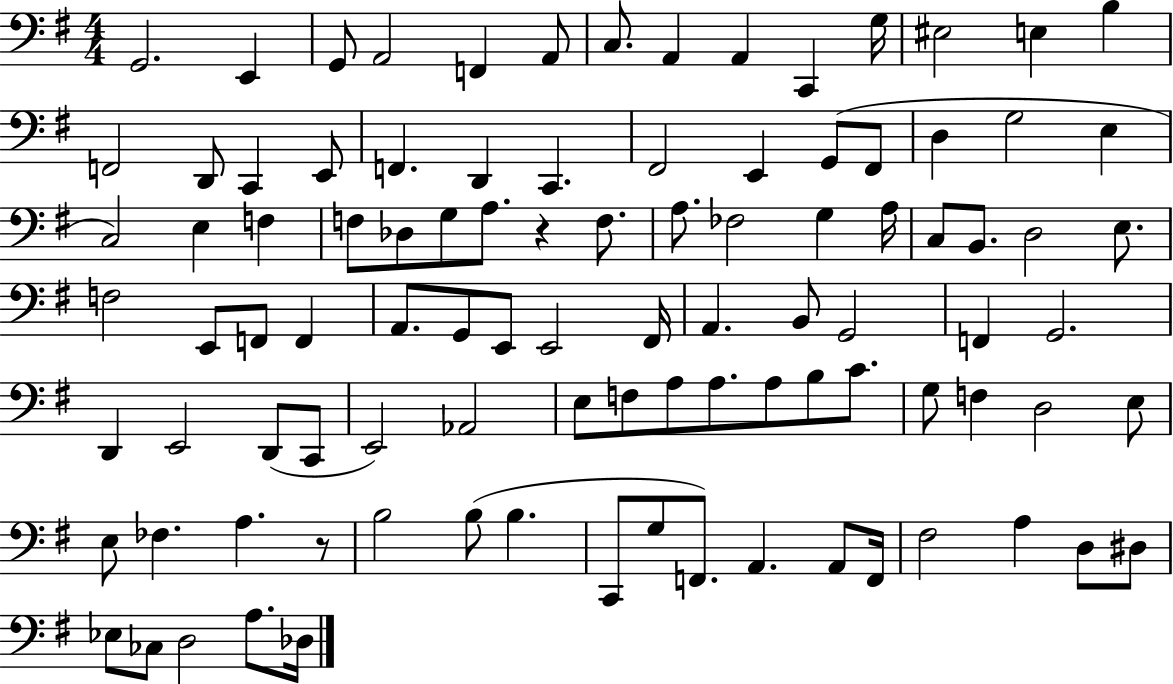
G2/h. E2/q G2/e A2/h F2/q A2/e C3/e. A2/q A2/q C2/q G3/s E#3/h E3/q B3/q F2/h D2/e C2/q E2/e F2/q. D2/q C2/q. F#2/h E2/q G2/e F#2/e D3/q G3/h E3/q C3/h E3/q F3/q F3/e Db3/e G3/e A3/e. R/q F3/e. A3/e. Fb3/h G3/q A3/s C3/e B2/e. D3/h E3/e. F3/h E2/e F2/e F2/q A2/e. G2/e E2/e E2/h F#2/s A2/q. B2/e G2/h F2/q G2/h. D2/q E2/h D2/e C2/e E2/h Ab2/h E3/e F3/e A3/e A3/e. A3/e B3/e C4/e. G3/e F3/q D3/h E3/e E3/e Fb3/q. A3/q. R/e B3/h B3/e B3/q. C2/e G3/e F2/e. A2/q. A2/e F2/s F#3/h A3/q D3/e D#3/e Eb3/e Cb3/e D3/h A3/e. Db3/s